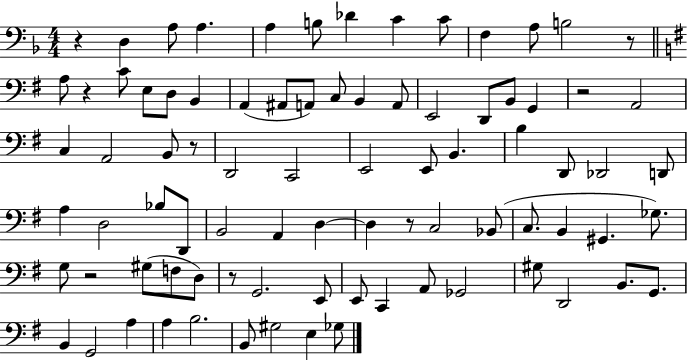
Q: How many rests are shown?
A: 8